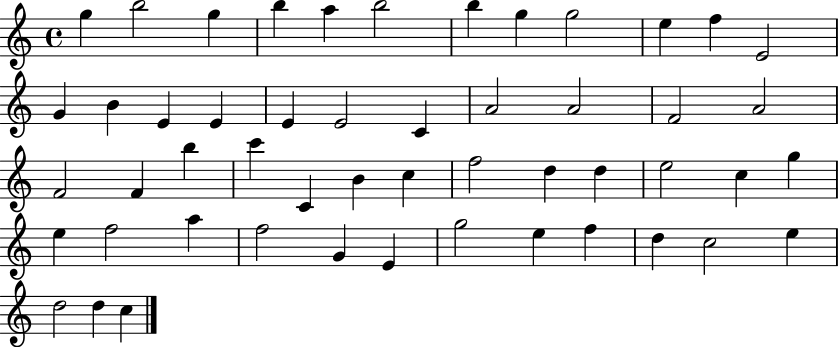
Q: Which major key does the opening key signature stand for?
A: C major